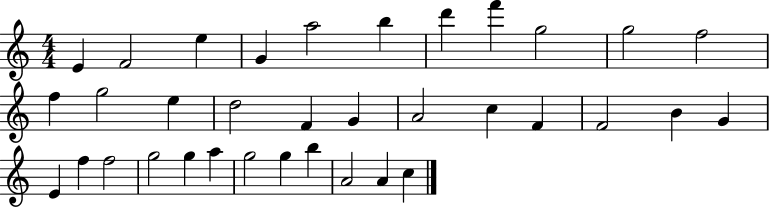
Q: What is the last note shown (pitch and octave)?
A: C5